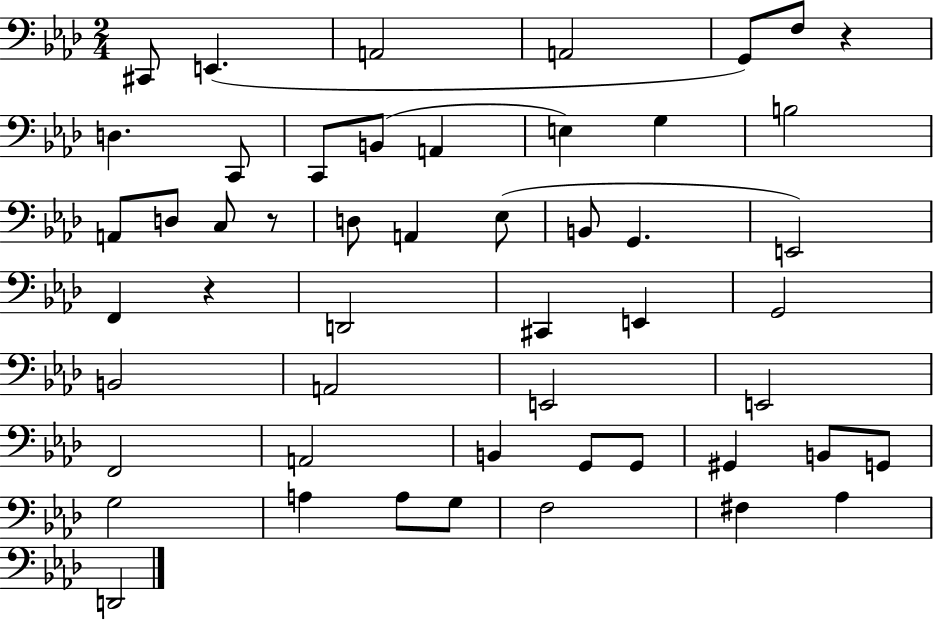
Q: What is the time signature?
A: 2/4